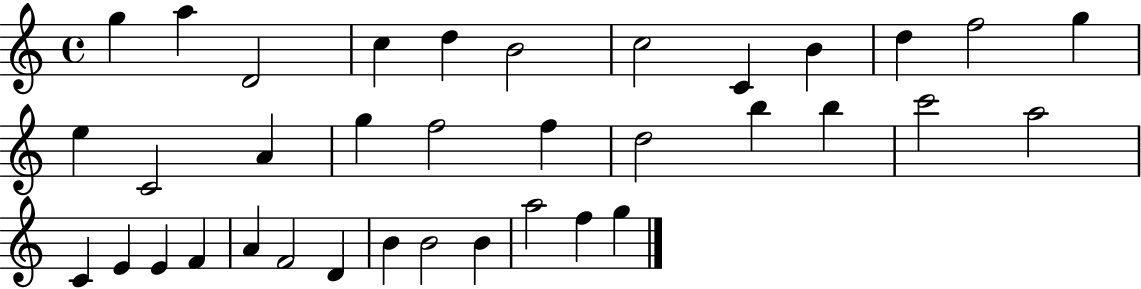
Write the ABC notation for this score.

X:1
T:
M:C
L:1/8
K:C
g2 a2 D4 | c2 d2 B4 | c4 C2 B2 | d2 f4 g2 |
e2 C4 A2 | g2 f4 f2 | d4 b2 b2 | c'4 a4 |
C2 E2 E2 F2 | A2 F4 D2 | B2 B4 B2 | a4 f2 g2 |]